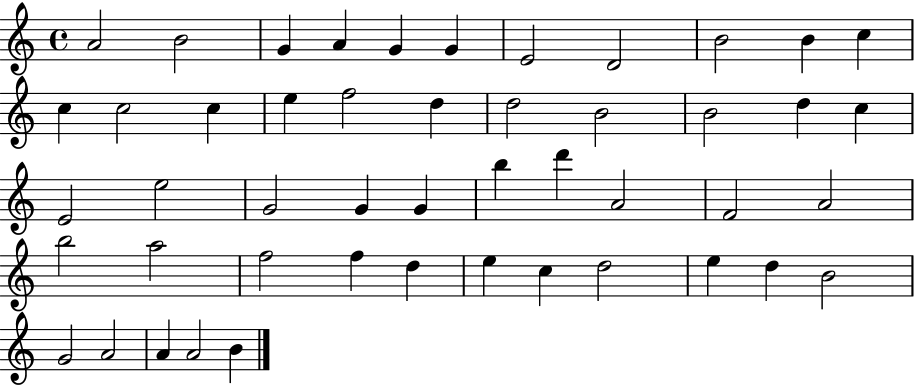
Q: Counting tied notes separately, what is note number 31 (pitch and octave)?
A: F4